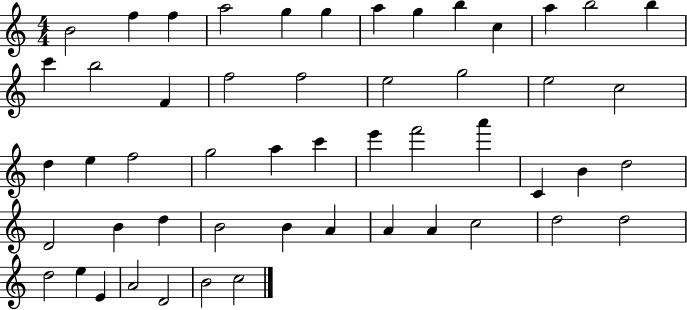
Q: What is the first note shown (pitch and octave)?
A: B4